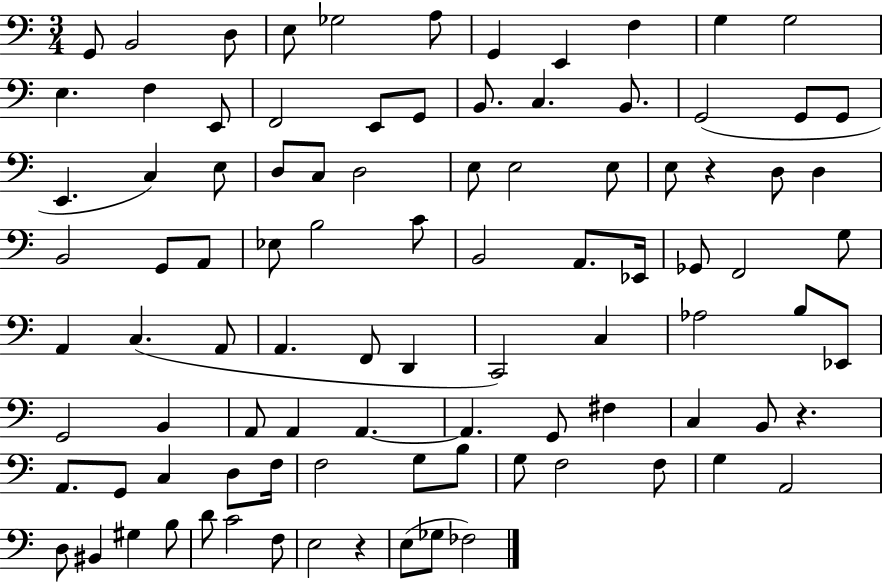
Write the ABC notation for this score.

X:1
T:
M:3/4
L:1/8
K:C clef=bass
G,, B,,4 D, | E, _G,4 A, | G,,2 E,,2 F,2 | G,2 G,4 |
E,3 F,2 E,, | F,,4 E,, G,, | B,,3/2 C,3 B,,3/2 | (G,,4 G,, G,, |
E,,3 C,2) E, | D, C, D,4 | E, E,4 E, | E, z2 D, D,2 |
B,,4 G,, A,, | _E, B,4 C | B,,4 A,,3/2 _E,,/2 | _G,, F,,4 =G, |
A,,2 (C,3 A,, | A,,3 F,, D,,2 | C,,4) C,2 | _A,4 B, _E,, |
G,,4 B,,2 | A,, A,,2 A,,3- | A,,3 G,, ^F,2 | C,2 B,, z3 |
A,,3/2 G,, C,2 D, F,/2 | F,4 G, B, | G, F,4 F, | G,2 A,,4 |
D, ^B,,2 ^G,2 =B, | D C4 F, | E,4 z2 | (E, _G, _F,4) |]